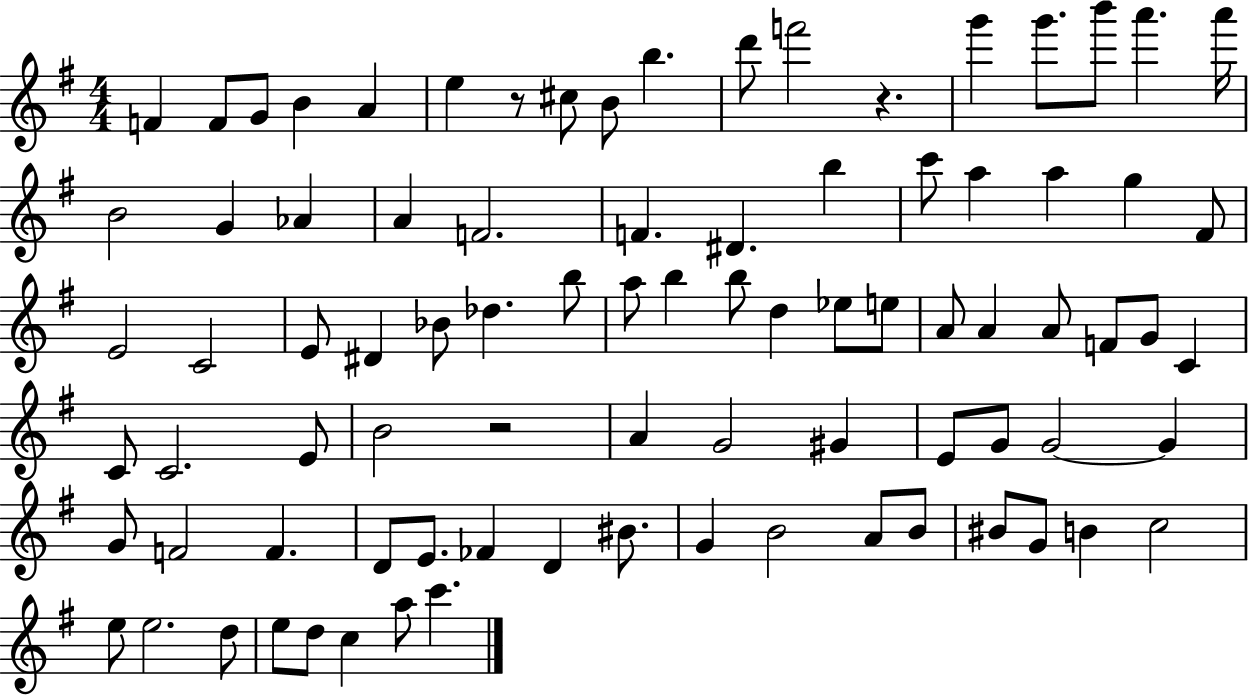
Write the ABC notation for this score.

X:1
T:
M:4/4
L:1/8
K:G
=F2 =F G B2 A2 | e2 z ^c B b3 | d' =f'4 z3 | g'2 g'3/2 b' a'3 a'/2 |
B4 G2 _A2 | A2 =F6 | =F3 ^D3 b2 | c' a2 a2 g2 F |
E4 C4 | E ^D2 _B _d3 =b | a b2 b d2 _e =e | A A2 A =F G C2 |
C C6 E | B4 z4 | A2 G4 ^G2 | E G G4- G2 |
G =F4 =F3 | D E3/2 _F2 D2 ^B3/2 | G2 B4 A B | ^B G =B2 c4 |
e e6 d | e d c2 a c'3 |]